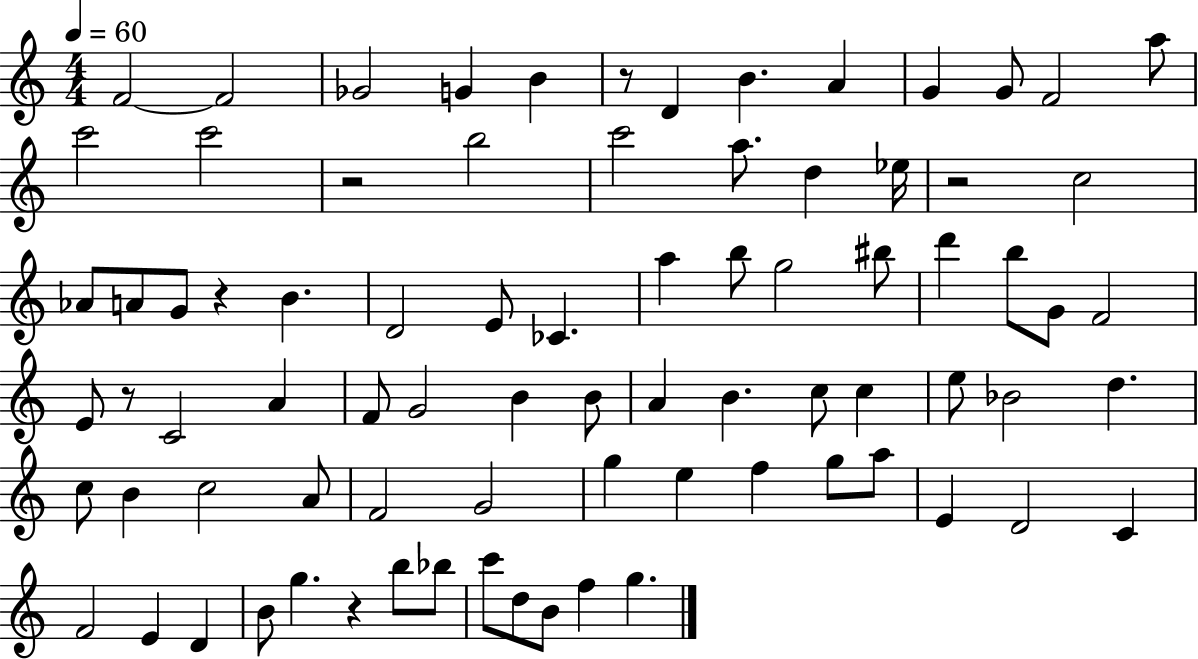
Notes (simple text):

F4/h F4/h Gb4/h G4/q B4/q R/e D4/q B4/q. A4/q G4/q G4/e F4/h A5/e C6/h C6/h R/h B5/h C6/h A5/e. D5/q Eb5/s R/h C5/h Ab4/e A4/e G4/e R/q B4/q. D4/h E4/e Cb4/q. A5/q B5/e G5/h B#5/e D6/q B5/e G4/e F4/h E4/e R/e C4/h A4/q F4/e G4/h B4/q B4/e A4/q B4/q. C5/e C5/q E5/e Bb4/h D5/q. C5/e B4/q C5/h A4/e F4/h G4/h G5/q E5/q F5/q G5/e A5/e E4/q D4/h C4/q F4/h E4/q D4/q B4/e G5/q. R/q B5/e Bb5/e C6/e D5/e B4/e F5/q G5/q.